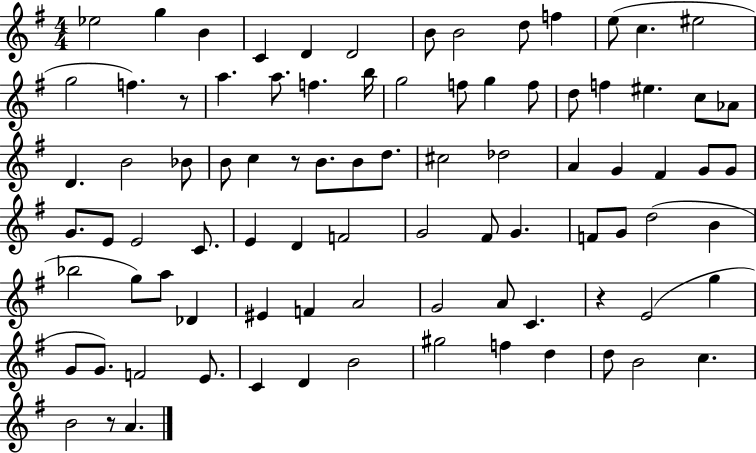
{
  \clef treble
  \numericTimeSignature
  \time 4/4
  \key g \major
  ees''2 g''4 b'4 | c'4 d'4 d'2 | b'8 b'2 d''8 f''4 | e''8( c''4. eis''2 | \break g''2 f''4.) r8 | a''4. a''8. f''4. b''16 | g''2 f''8 g''4 f''8 | d''8 f''4 eis''4. c''8 aes'8 | \break d'4. b'2 bes'8 | b'8 c''4 r8 b'8. b'8 d''8. | cis''2 des''2 | a'4 g'4 fis'4 g'8 g'8 | \break g'8. e'8 e'2 c'8. | e'4 d'4 f'2 | g'2 fis'8 g'4. | f'8 g'8 d''2( b'4 | \break bes''2 g''8) a''8 des'4 | eis'4 f'4 a'2 | g'2 a'8 c'4. | r4 e'2( g''4 | \break g'8 g'8.) f'2 e'8. | c'4 d'4 b'2 | gis''2 f''4 d''4 | d''8 b'2 c''4. | \break b'2 r8 a'4. | \bar "|."
}